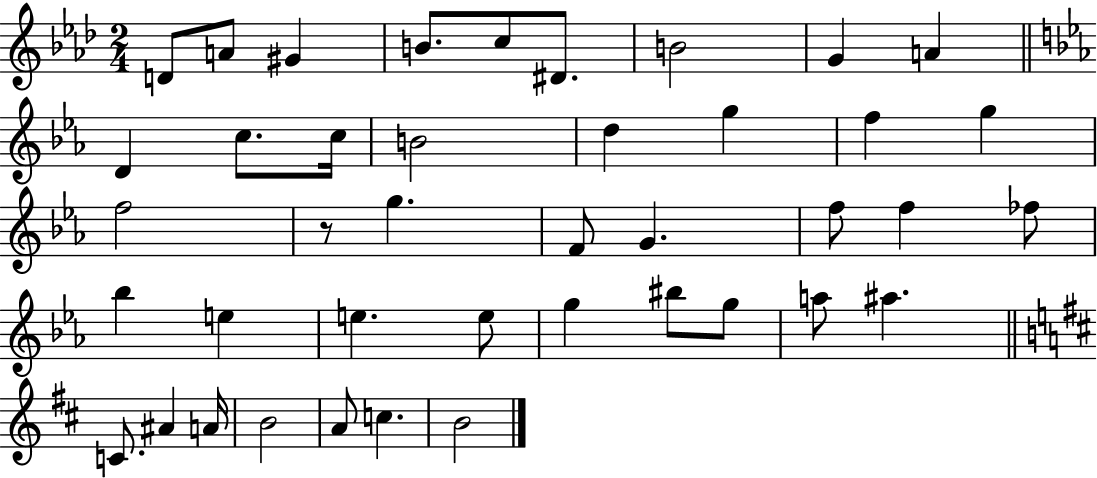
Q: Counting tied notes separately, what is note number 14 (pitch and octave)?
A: D5